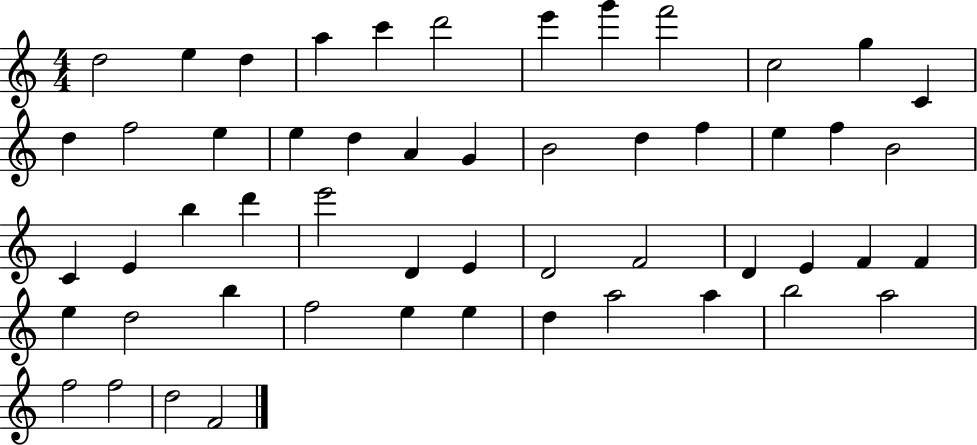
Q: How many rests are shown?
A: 0